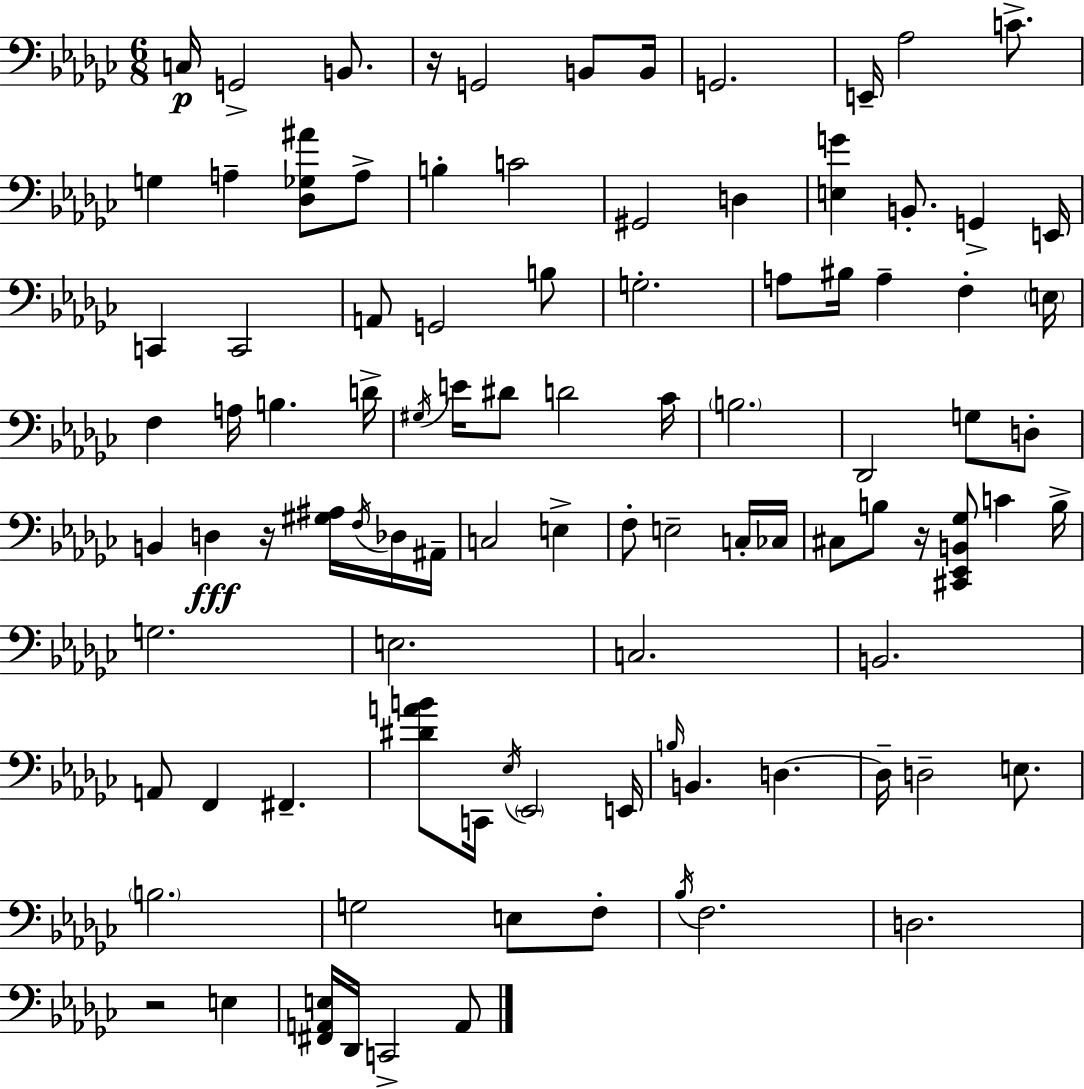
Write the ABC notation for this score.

X:1
T:
M:6/8
L:1/8
K:Ebm clef=bass
!p!=C,/2 !accent!=G,,4 =B,,3/2 | z/2 =G,,4 =B,, =B,,/2 | =G,,6 | !tenuto!=E,,/2 A,4 !accent!=C3/2 |
=G,2 !tenuto!=A,2 [D,_G,^A] !accent!=A, | .=B,2 =C4 | ^G,,4 =D,2 | [=E,=G]2 .=B,,3/2 !accent!=G,,2 =E,,/2 |
=C,,2 =C,,4 | =A,, =G,,4 =B, | .=G,6 | =A, ^B,/2 !tenuto!=A,2 .F,2 =E,/2 |
F,2 =A,/2 =B,3 !accent!=D/2 | {/^G,/2} =E/2 ^D =D4 C/2 | =B,6 | D,,4 =G, .=D, |
=B,,2 !fff!=D,2 z/2 [^G,^A,]/2 {/F,/2} _D,/2 !tenuto!^A,,/2 | =C,4 !accent!=E,2 | .F, !tenuto!=E,4 .=C,/2 _C,/2 | ^C, =B, z/2 [^C,,E,,=B,,G,] =C2 !accent!=B,/2 |
=G,6 | =E,6 | =C,6 | =B,,6 |
=A,, F,,2 !tenuto!^F,,3 | [^D=A=B] =C,,/2 {/E,/2} E,,4 =E,,/2 | {=B,/2} =B,,3 =D,3- | !tenuto!=D,/2 !tenuto!=D,4 =E,3/2 |
=B,6 | =G,4 =E, .F, | {/B,/2} F,6 | =D,6 |
z4 =E,2 | [^F,,=A,,=E,]/2 D,,/2 !accent!=C,,4 =A,, |]